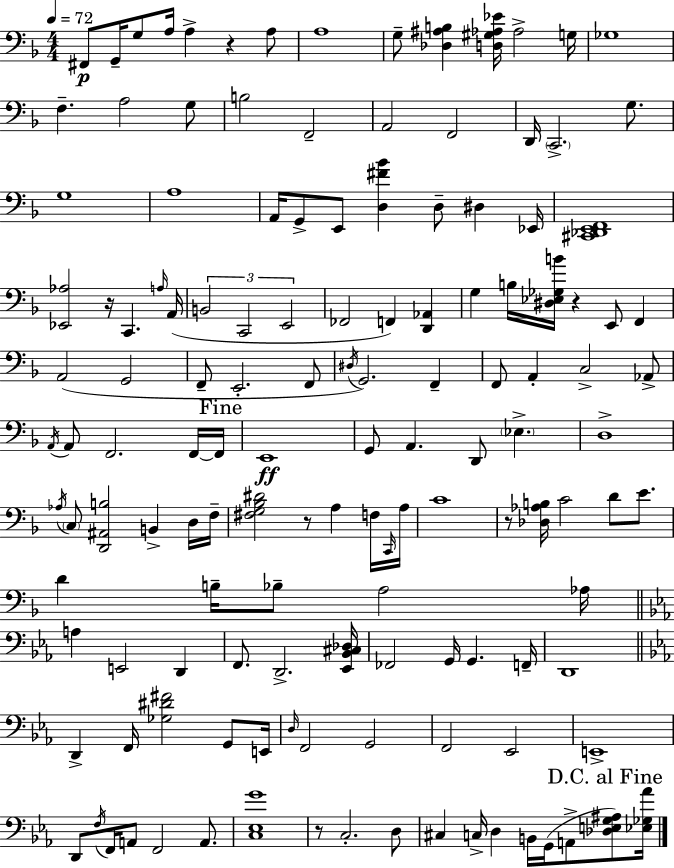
{
  \clef bass
  \numericTimeSignature
  \time 4/4
  \key f \major
  \tempo 4 = 72
  fis,8\p g,16-- g8 a16 a4-> r4 a8 | a1 | g8-- <des ais b>4 <d gis aes ees'>16 aes2-> g16 | ges1 | \break f4.-- a2 g8 | b2 f,2-- | a,2 f,2 | d,16 \parenthesize c,2.-> g8. | \break g1 | a1 | a,16 g,8-> e,8 <d fis' bes'>4 d8-- dis4 ees,16 | <cis, des, e, f,>1 | \break <ees, aes>2 r16 c,4. \grace { a16 } a,16( | \tuplet 3/2 { b,2 c,2 e,2 } | fes,2 f,4) <d, aes,>4 | g4 b16 <dis ees ges b'>16 r4 e,8 f,4 | \break a,2( g,2 | f,8-- e,2.-. f,8 | \acciaccatura { dis16 }) g,2. f,4-- | f,8 a,4-. c2-> aes,8-> | \break \acciaccatura { a,16 } a,8 f,2. f,16~ f,16 | \once \override Score.RehearsalMark.break-visibility = #begin-of-line-invisible \once \override Score.RehearsalMark.self-alignment-X = #RIGHT \mark "Fine" e,1\ff | g,8 a,4. d,8 \parenthesize ees4.-> | d1-> | \break \acciaccatura { aes16 } \parenthesize c8 <d, ais, b>2 b,4-> d16 f16-- | <fis g bes dis'>2 r8 a4 f16 \grace { c,16 } a16 | c'1 | r8 <des aes b>16 c'2 d'8 e'8. | \break d'4 b16-- bes8-- a2 aes16 | \bar "||" \break \key c \minor a4 e,2 d,4 | f,8. d,2.-> <ees, bes, cis des>16 | fes,2 g,16 g,4. f,16-- | d,1 | \break \bar "||" \break \key ees \major d,4-> f,16 <ges dis' fis'>2 g,8 e,16 | \grace { d16 } f,2 g,2 | f,2 ees,2 | e,1-> | \break d,8 \acciaccatura { f16 } f,16 a,8 f,2 a,8. | <c ees g'>1 | r8 c2.-. d8 | cis4 c16-> d4 b,16 g,16( a,8-> <des e g ais>8) <ees ges aes'>16 | \break \once \override Score.RehearsalMark.break-visibility = #begin-of-line-invisible \once \override Score.RehearsalMark.self-alignment-X = #RIGHT \mark "D.C. al Fine" \bar "|."
}